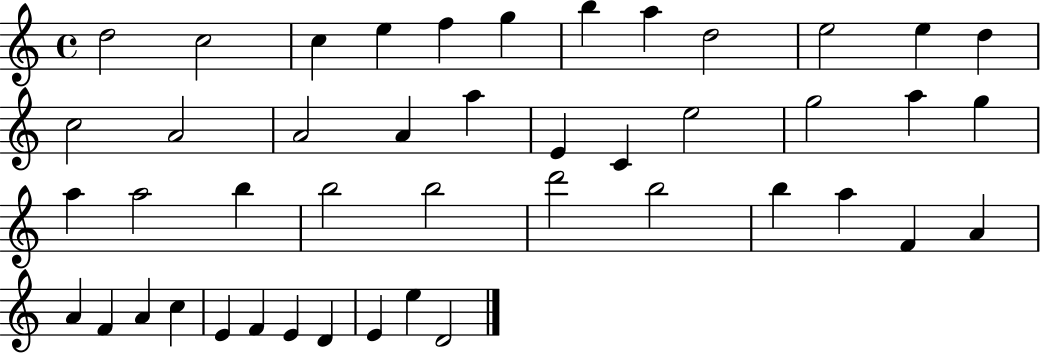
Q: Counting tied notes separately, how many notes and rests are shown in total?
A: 45